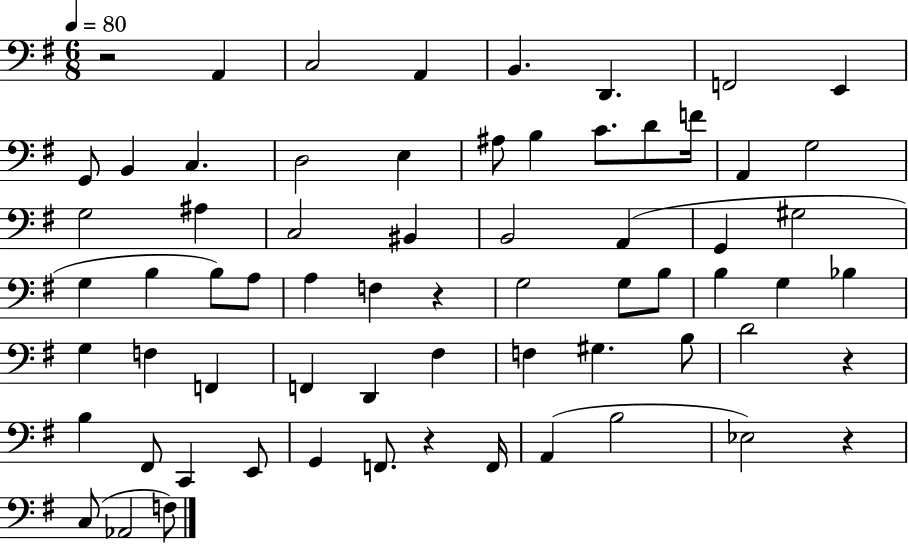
R/h A2/q C3/h A2/q B2/q. D2/q. F2/h E2/q G2/e B2/q C3/q. D3/h E3/q A#3/e B3/q C4/e. D4/e F4/s A2/q G3/h G3/h A#3/q C3/h B#2/q B2/h A2/q G2/q G#3/h G3/q B3/q B3/e A3/e A3/q F3/q R/q G3/h G3/e B3/e B3/q G3/q Bb3/q G3/q F3/q F2/q F2/q D2/q F#3/q F3/q G#3/q. B3/e D4/h R/q B3/q F#2/e C2/q E2/e G2/q F2/e. R/q F2/s A2/q B3/h Eb3/h R/q C3/e Ab2/h F3/e